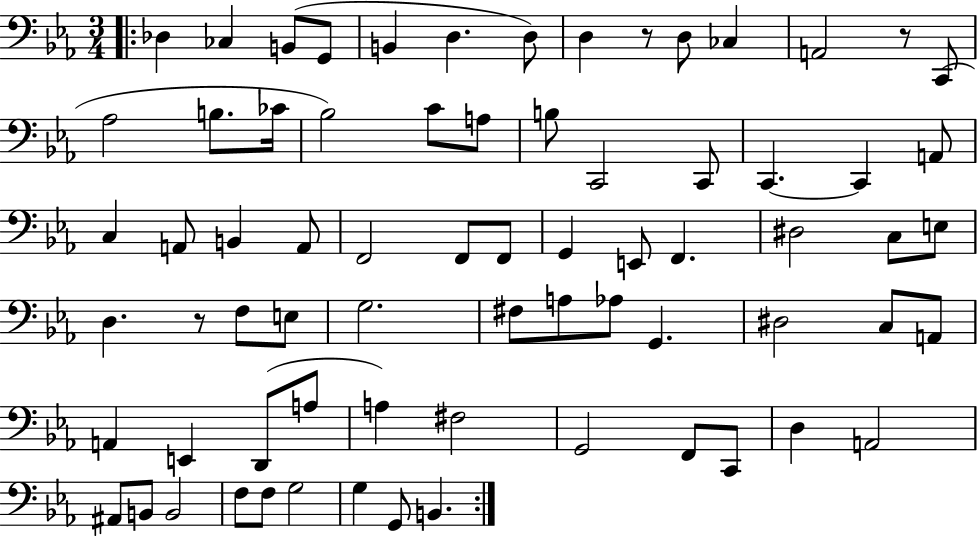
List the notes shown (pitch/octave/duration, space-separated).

Db3/q Cb3/q B2/e G2/e B2/q D3/q. D3/e D3/q R/e D3/e Cb3/q A2/h R/e C2/e Ab3/h B3/e. Cb4/s Bb3/h C4/e A3/e B3/e C2/h C2/e C2/q. C2/q A2/e C3/q A2/e B2/q A2/e F2/h F2/e F2/e G2/q E2/e F2/q. D#3/h C3/e E3/e D3/q. R/e F3/e E3/e G3/h. F#3/e A3/e Ab3/e G2/q. D#3/h C3/e A2/e A2/q E2/q D2/e A3/e A3/q F#3/h G2/h F2/e C2/e D3/q A2/h A#2/e B2/e B2/h F3/e F3/e G3/h G3/q G2/e B2/q.